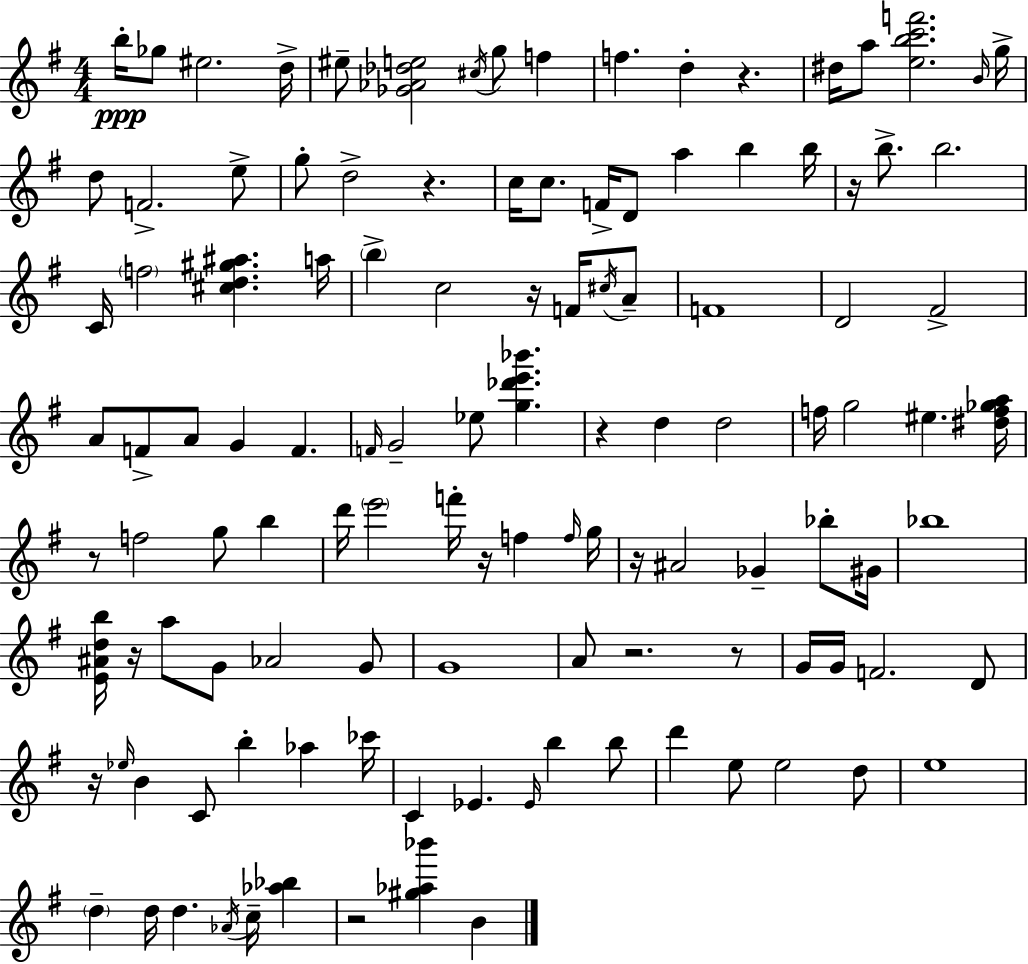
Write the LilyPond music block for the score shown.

{
  \clef treble
  \numericTimeSignature
  \time 4/4
  \key g \major
  b''16-.\ppp ges''8 eis''2. d''16-> | eis''8-- <ges' aes' des'' e''>2 \acciaccatura { cis''16 } g''8 f''4 | f''4. d''4-. r4. | dis''16 a''8 <e'' b'' c''' f'''>2. \grace { b'16 } g''16-> | \break d''8 f'2.-> e''8-> | g''8-. d''2-> r4. | c''16 c''8. f'16-> d'8 a''4 b''4 b''16 | r16 b''8.-> b''2. | \break c'16 \parenthesize f''2 <cis'' d'' gis'' ais''>4. a''16 | \parenthesize b''4-> c''2 r16 f'16 \acciaccatura { cis''16 } a'8-- | f'1 | d'2 fis'2-> | \break a'8 f'8-> a'8 g'4 f'4. | \grace { f'16 } g'2-- ees''8 <g'' des''' e''' bes'''>4. | r4 d''4 d''2 | f''16 g''2 eis''4. <dis'' f'' ges'' a''>16 | \break r8 f''2 g''8 b''4 | d'''16 \parenthesize e'''2 f'''16-. r16 f''4 \grace { f''16 } g''16 | r16 ais'2 ges'4-- bes''8-. gis'16 | bes''1 | \break <e' ais' d'' b''>16 r16 a''8 g'8 aes'2 g'8 | g'1 | a'8 r2. r8 | g'16 g'16 f'2. d'8 | \break r16 \grace { ees''16 } b'4 c'8 b''4-. aes''4 ces'''16 | c'4 ees'4. \grace { ees'16 } b''4 b''8 | d'''4 e''8 e''2 d''8 | e''1 | \break \parenthesize d''4-- d''16 d''4. \acciaccatura { aes'16 } c''16-- <aes'' bes''>4 | r2 <gis'' aes'' bes'''>4 b'4 | \bar "|."
}